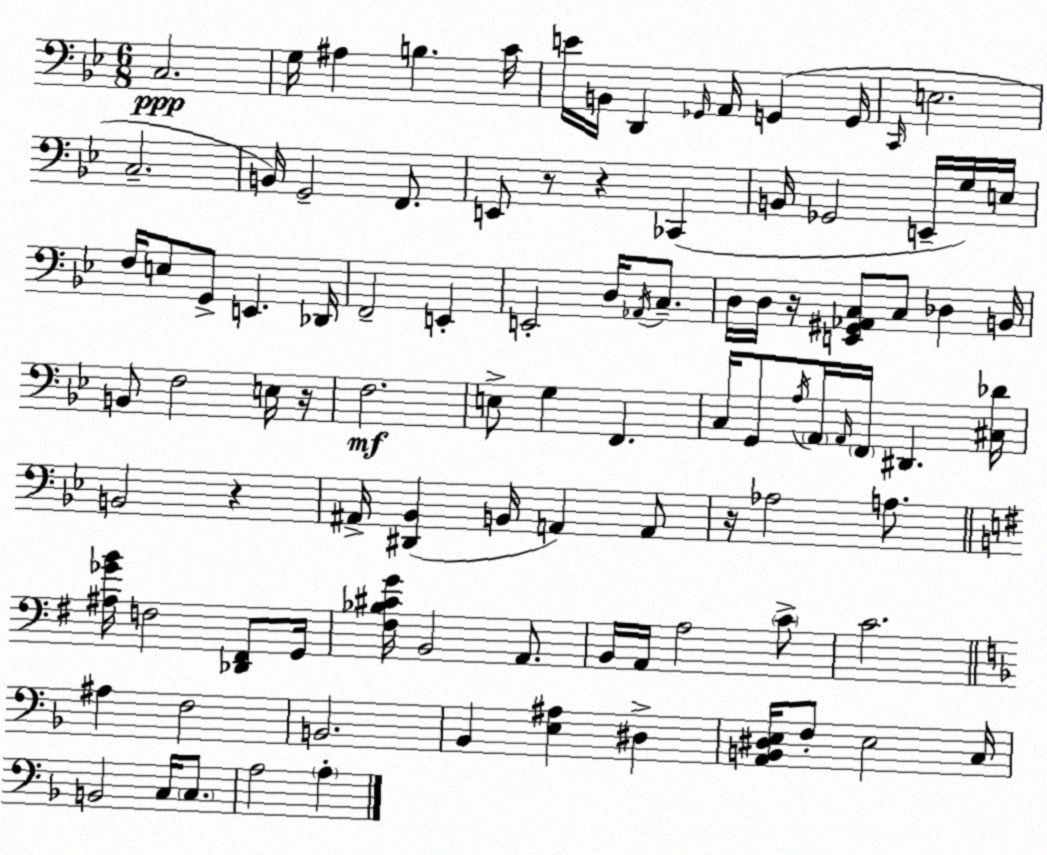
X:1
T:
M:6/8
L:1/8
K:Gm clef=bass
!ppp!C,6 | G,/2 ^A,2 =B,3 C/2 | =E/2 =B,,/2 D,,2 {_G,,/2} A,,/2 (=G,,2 =G,,/2 | {C,,/2} =E,6 |
!tenuto!C,6 | =B,,/2) !tenuto!G,,4 F,,3/2 | =E,, z z2 (_C,,2 | =B,,/2 _G,,4 !tenuto!=E,,/2 =G,/2) =E,/2 |
F,/2 =E, !accent!G,, =E,,3 _D,,/2 | !tenuto!F,,4 .=E,,2 | .=E,,4 D,/2 {/_A,,/2} !tenuto!C,3/2 | D,/2 D,/2 z/2 [=E,,^G,,_A,,C,] C, _D,2 =B,,/2 |
=B,, F,4 =E,/2 z/2 | !mf!F,6 | !accent!=E, G,2 F,,3 | C,/2 G,, {/A,/2} A,,/2 {A,,/2} F,,/2 ^D,,3 [^C,_D]/2 |
=B,,4 z2 | !accent!^A,,/2 ([^D,,B,,]2 =B,,/2 =A,,2) =A,, | z/2 _A,4 =A,3/2 ||
K:G clef=bass
[^A,_GB]/2 =F,4 [_D,,^F,,] =G,,/2 | [F,_B,^CG]/2 =B,,4 A,,3/2 | B,,/2 A,,/2 A,4 !accent!C | C6 ||
K:Dm clef=bass
^A,2 F,4 | =B,,6 | B,,2 [E,^A,]2 !accent!^D,2 | [A,,=B,,^D,E,]/2 .F, E,4 C,/2 |
=B,,4 C,/2 C,3/2 | A,4 .A,2 |]